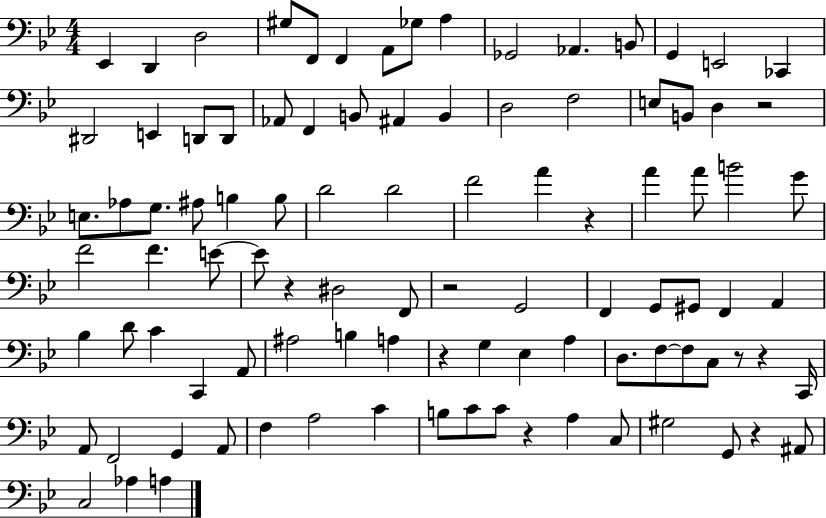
Eb2/q D2/q D3/h G#3/e F2/e F2/q A2/e Gb3/e A3/q Gb2/h Ab2/q. B2/e G2/q E2/h Cb2/q D#2/h E2/q D2/e D2/e Ab2/e F2/q B2/e A#2/q B2/q D3/h F3/h E3/e B2/e D3/q R/h E3/e. Ab3/e G3/e. A#3/e B3/q B3/e D4/h D4/h F4/h A4/q R/q A4/q A4/e B4/h G4/e F4/h F4/q. E4/e E4/e R/q D#3/h F2/e R/h G2/h F2/q G2/e G#2/e F2/q A2/q Bb3/q D4/e C4/q C2/q A2/e A#3/h B3/q A3/q R/q G3/q Eb3/q A3/q D3/e. F3/e F3/e C3/e R/e R/q C2/s A2/e F2/h G2/q A2/e F3/q A3/h C4/q B3/e C4/e C4/e R/q A3/q C3/e G#3/h G2/e R/q A#2/e C3/h Ab3/q A3/q